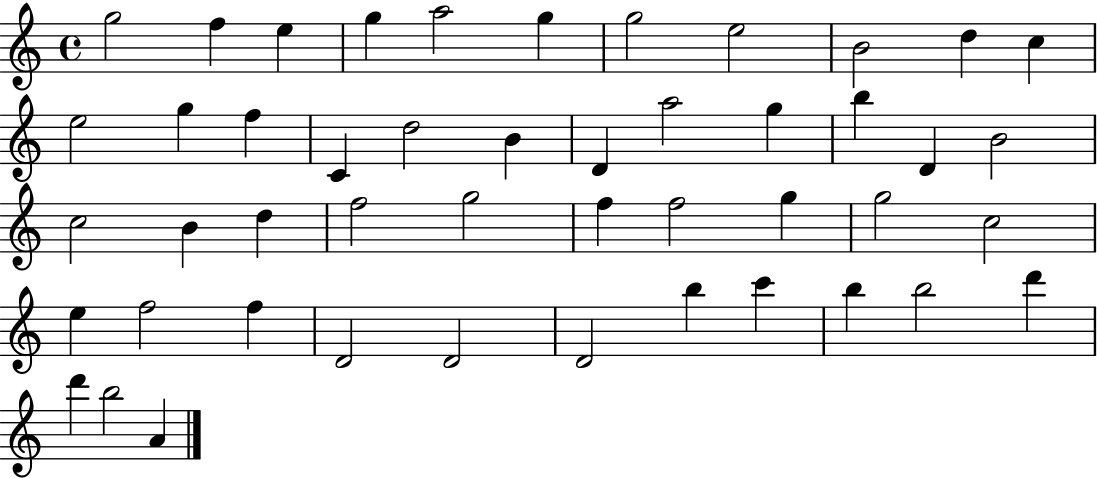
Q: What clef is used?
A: treble